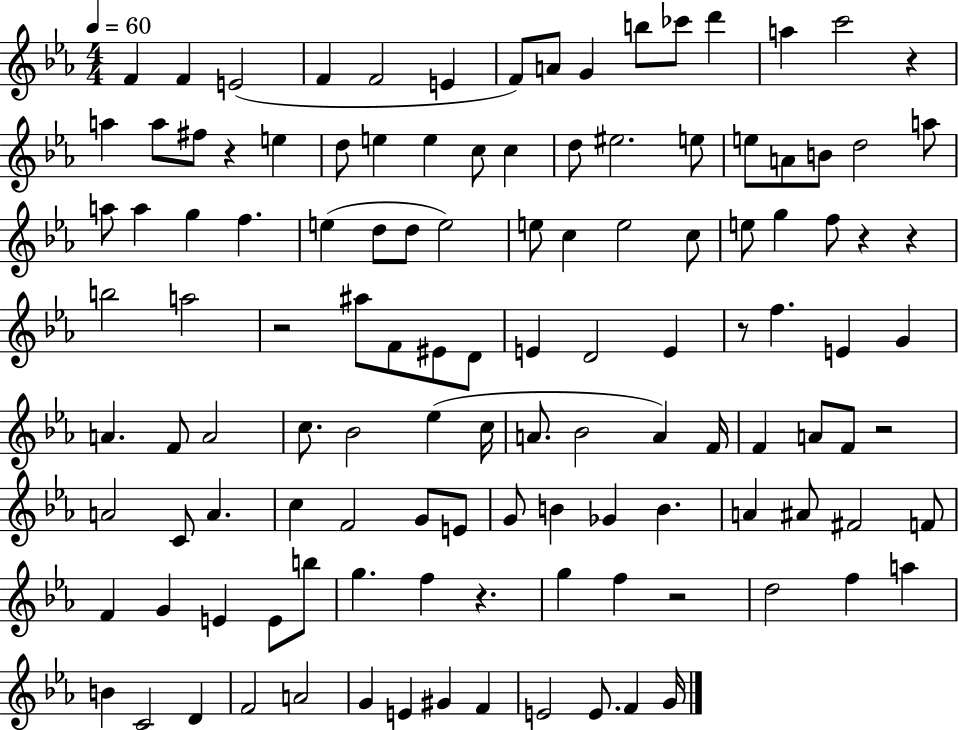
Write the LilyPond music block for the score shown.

{
  \clef treble
  \numericTimeSignature
  \time 4/4
  \key ees \major
  \tempo 4 = 60
  f'4 f'4 e'2( | f'4 f'2 e'4 | f'8) a'8 g'4 b''8 ces'''8 d'''4 | a''4 c'''2 r4 | \break a''4 a''8 fis''8 r4 e''4 | d''8 e''4 e''4 c''8 c''4 | d''8 eis''2. e''8 | e''8 a'8 b'8 d''2 a''8 | \break a''8 a''4 g''4 f''4. | e''4( d''8 d''8 e''2) | e''8 c''4 e''2 c''8 | e''8 g''4 f''8 r4 r4 | \break b''2 a''2 | r2 ais''8 f'8 eis'8 d'8 | e'4 d'2 e'4 | r8 f''4. e'4 g'4 | \break a'4. f'8 a'2 | c''8. bes'2 ees''4( c''16 | a'8. bes'2 a'4) f'16 | f'4 a'8 f'8 r2 | \break a'2 c'8 a'4. | c''4 f'2 g'8 e'8 | g'8 b'4 ges'4 b'4. | a'4 ais'8 fis'2 f'8 | \break f'4 g'4 e'4 e'8 b''8 | g''4. f''4 r4. | g''4 f''4 r2 | d''2 f''4 a''4 | \break b'4 c'2 d'4 | f'2 a'2 | g'4 e'4 gis'4 f'4 | e'2 e'8. f'4 g'16 | \break \bar "|."
}